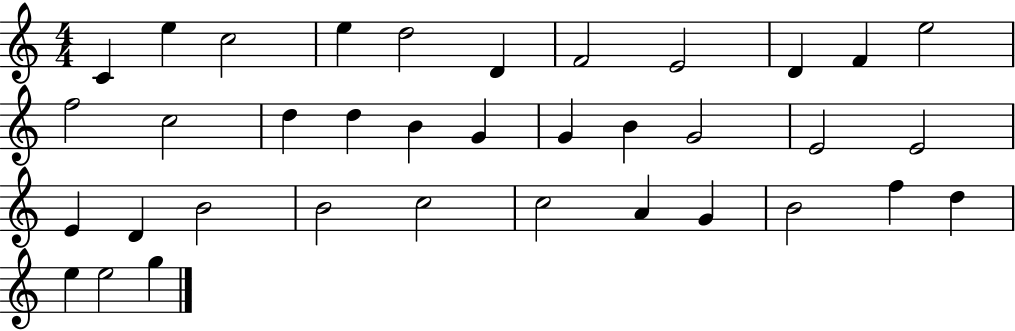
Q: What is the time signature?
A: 4/4